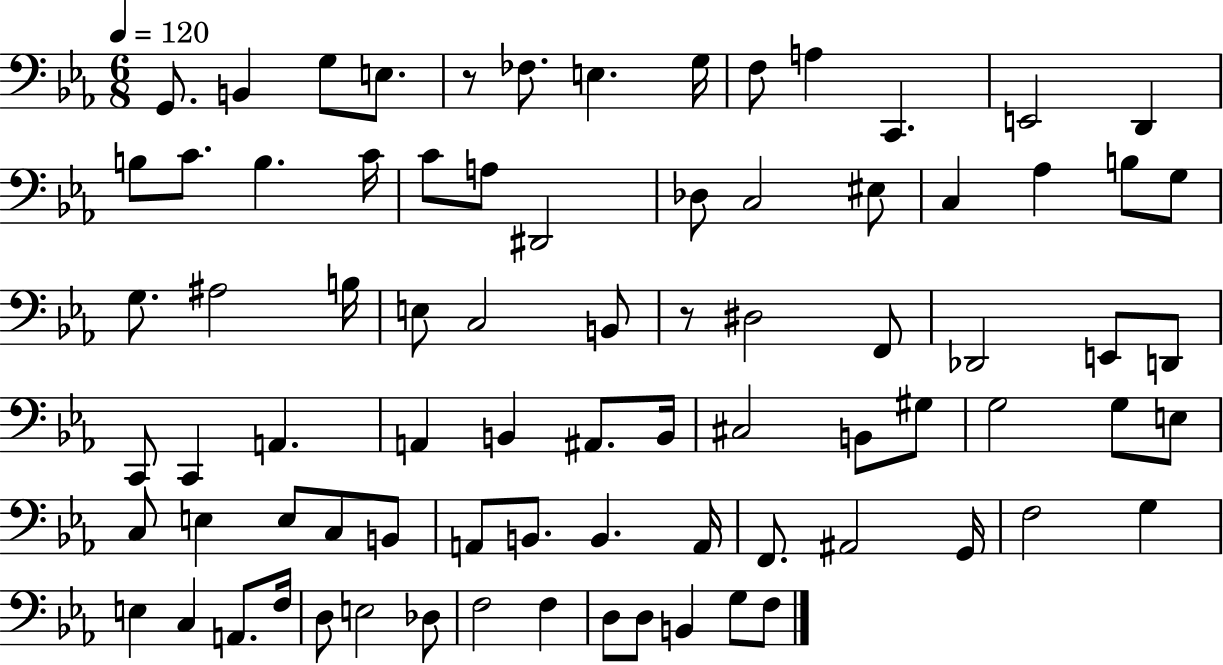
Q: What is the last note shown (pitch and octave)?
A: F3